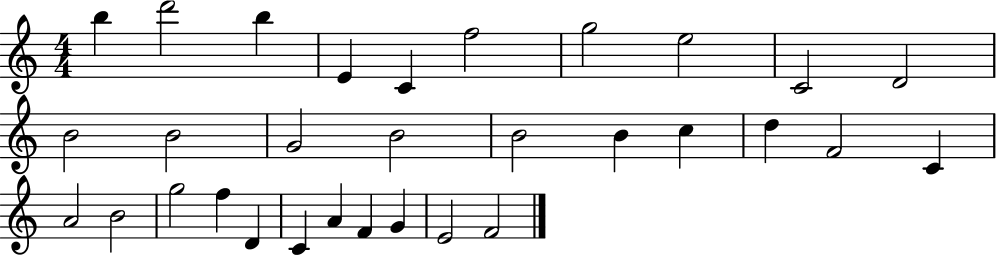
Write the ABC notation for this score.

X:1
T:
M:4/4
L:1/8
K:C
b2 d'4 b2 | E2 C2 f4 | g4 e4 | C4 D4 |
B4 B4 | G4 B4 | B4 B2 c2 | d2 F4 C2 |
A4 B4 | g4 f2 D2 | C2 A2 F2 G2 | E4 F4 |]